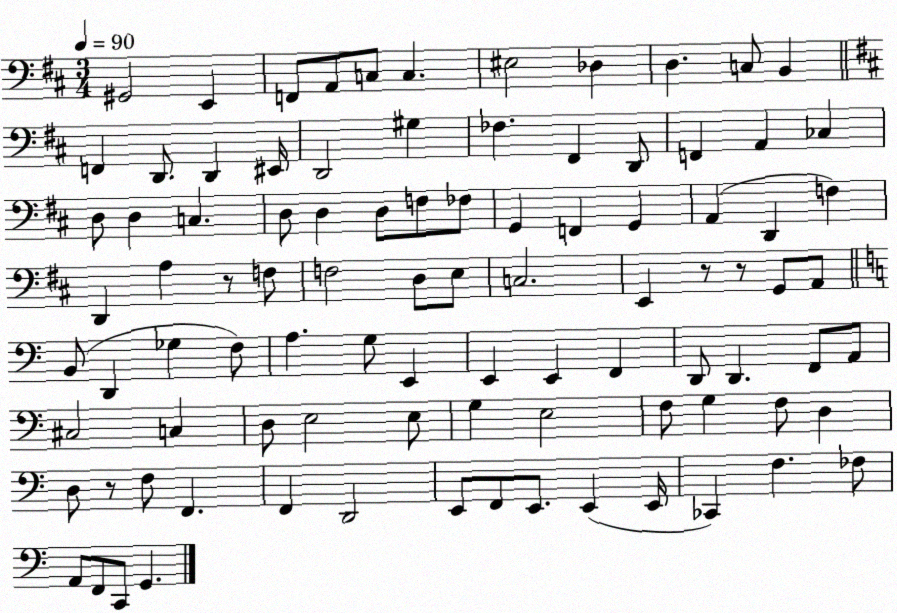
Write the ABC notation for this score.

X:1
T:
M:3/4
L:1/8
Q:1/4=90
K:D clef=bass
^G,,4 E,,2 | =F,, A,, =C, =C,3 | ^E,4 _D,2 | D,3 =C, B,,2 ||
K:Bm clef=bass
=F,,2 D,,3/2 D,,2 ^E,,/2 | D,,4 ^G,2 | _F,3 ^F,,2 D,, | =F,,2 A,,2 _C,2 |
D, D,2 =C,3 | D, D,2 D, =F, _F, | G,,2 =F,,2 G,,2 | (A,,2 D,,2 =F,2) |
D,,2 A,2 z =F, | =F,4 D, E, | =C,6 | E,,2 z z G,, A,, ||
K:C clef=bass
(B,, D,,2 _G,2 F,) | A,3 G, E,,2 | E,,2 E,,2 F,,2 | D,, D,,3 F,, A,, |
^C,4 =C,2 | D, E,4 E, | G,2 E,4 | F, G,2 F, D,2 |
D, z F, F,,3 | F,,2 D,,4 | E,, F,, E,,3/2 (E,,2 E,,/2 | _C,,2) F,3 _F, |
A,, F,, C,, G,,3 |]